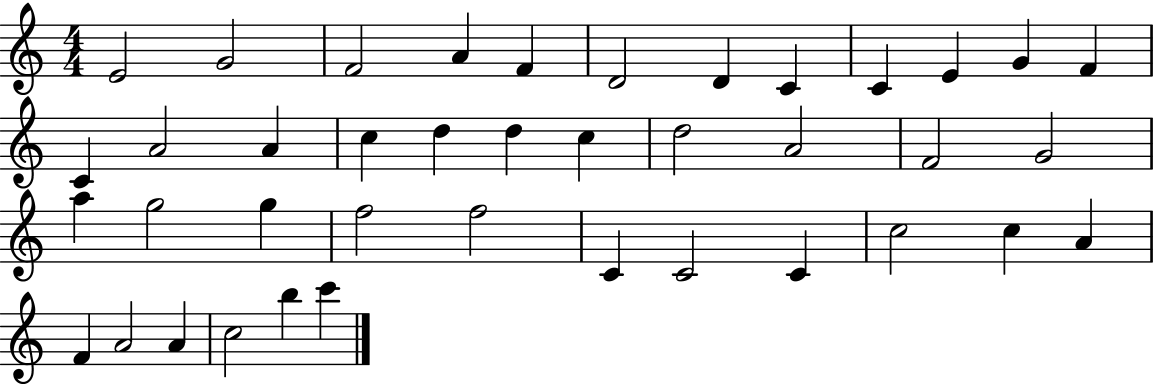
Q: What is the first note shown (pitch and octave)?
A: E4